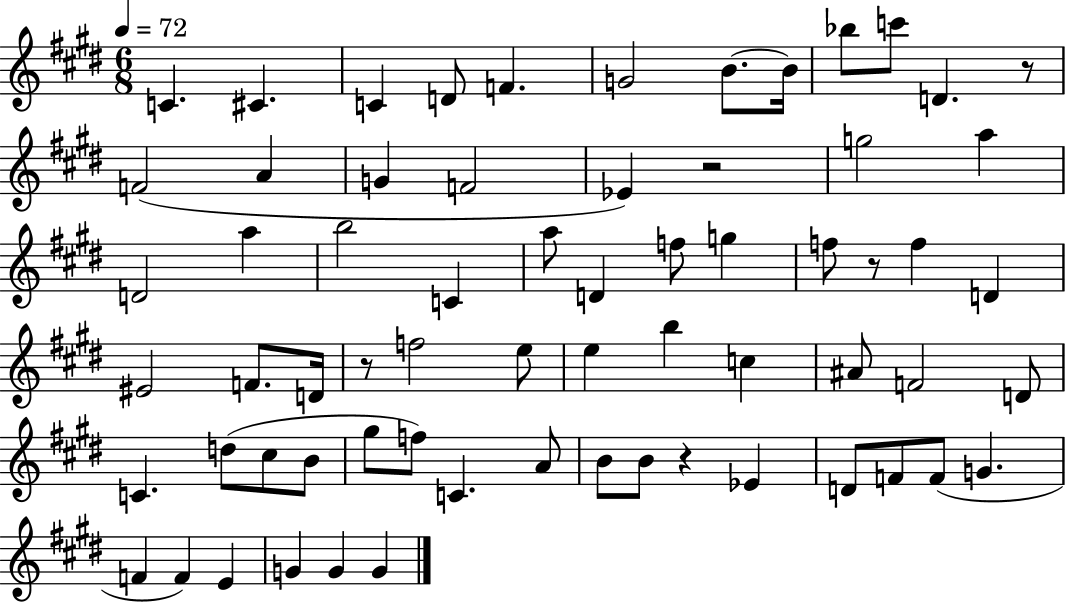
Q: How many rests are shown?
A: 5